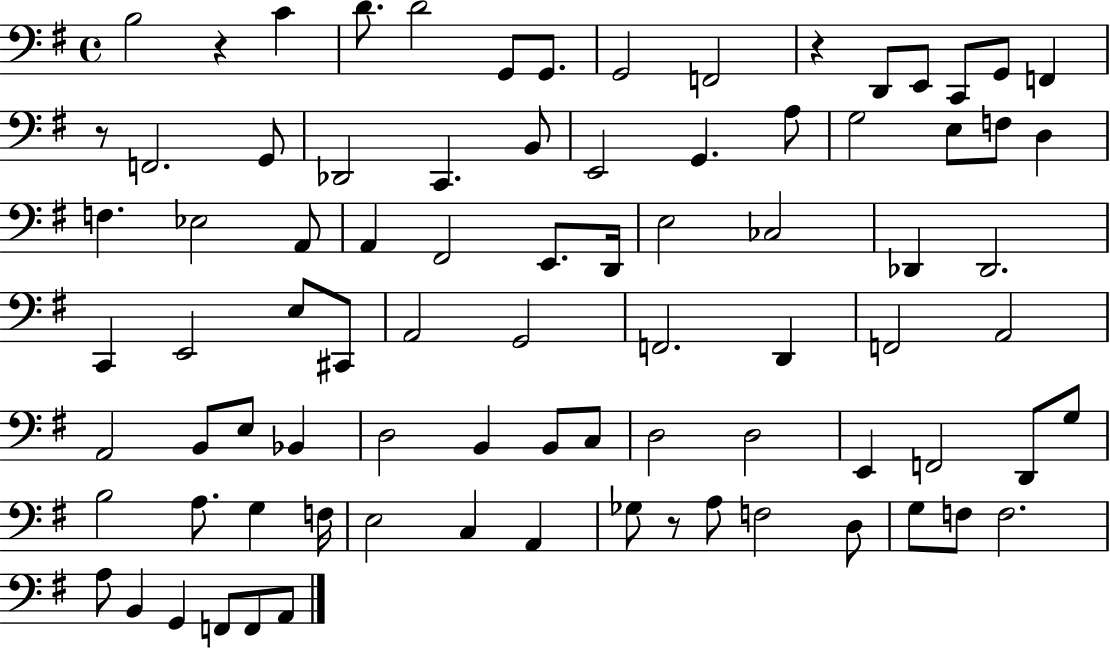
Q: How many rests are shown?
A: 4